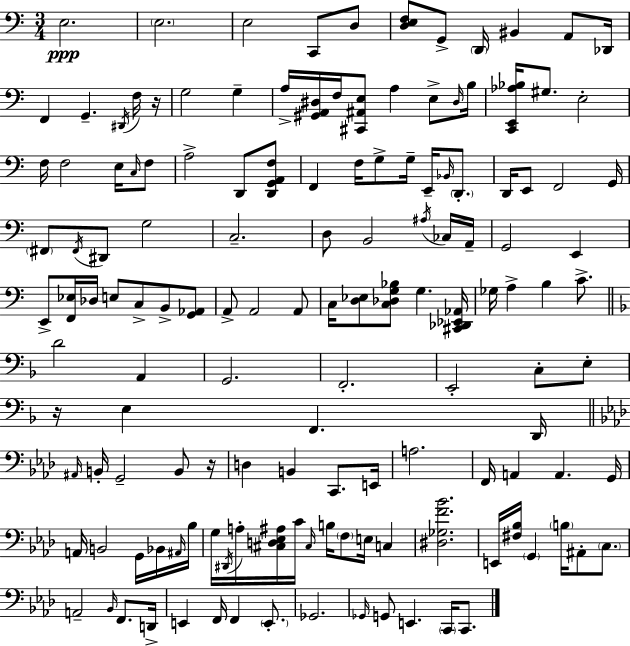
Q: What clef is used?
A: bass